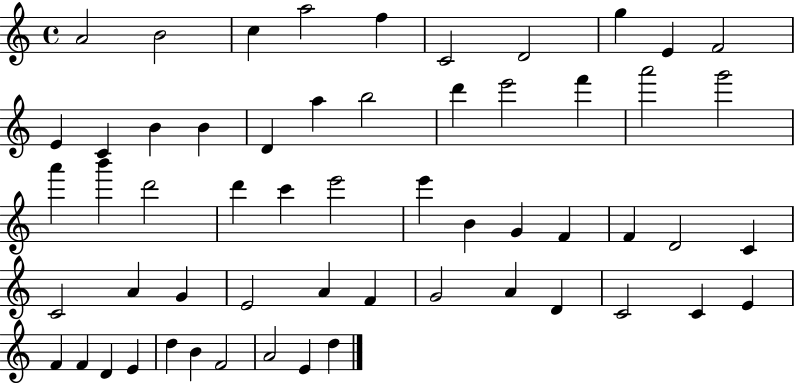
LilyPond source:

{
  \clef treble
  \time 4/4
  \defaultTimeSignature
  \key c \major
  a'2 b'2 | c''4 a''2 f''4 | c'2 d'2 | g''4 e'4 f'2 | \break e'4 c'4 b'4 b'4 | d'4 a''4 b''2 | d'''4 e'''2 f'''4 | a'''2 g'''2 | \break a'''4 b'''4 d'''2 | d'''4 c'''4 e'''2 | e'''4 b'4 g'4 f'4 | f'4 d'2 c'4 | \break c'2 a'4 g'4 | e'2 a'4 f'4 | g'2 a'4 d'4 | c'2 c'4 e'4 | \break f'4 f'4 d'4 e'4 | d''4 b'4 f'2 | a'2 e'4 d''4 | \bar "|."
}